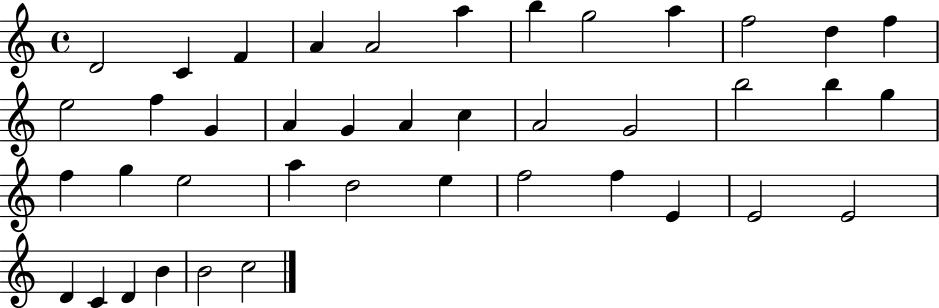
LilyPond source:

{
  \clef treble
  \time 4/4
  \defaultTimeSignature
  \key c \major
  d'2 c'4 f'4 | a'4 a'2 a''4 | b''4 g''2 a''4 | f''2 d''4 f''4 | \break e''2 f''4 g'4 | a'4 g'4 a'4 c''4 | a'2 g'2 | b''2 b''4 g''4 | \break f''4 g''4 e''2 | a''4 d''2 e''4 | f''2 f''4 e'4 | e'2 e'2 | \break d'4 c'4 d'4 b'4 | b'2 c''2 | \bar "|."
}